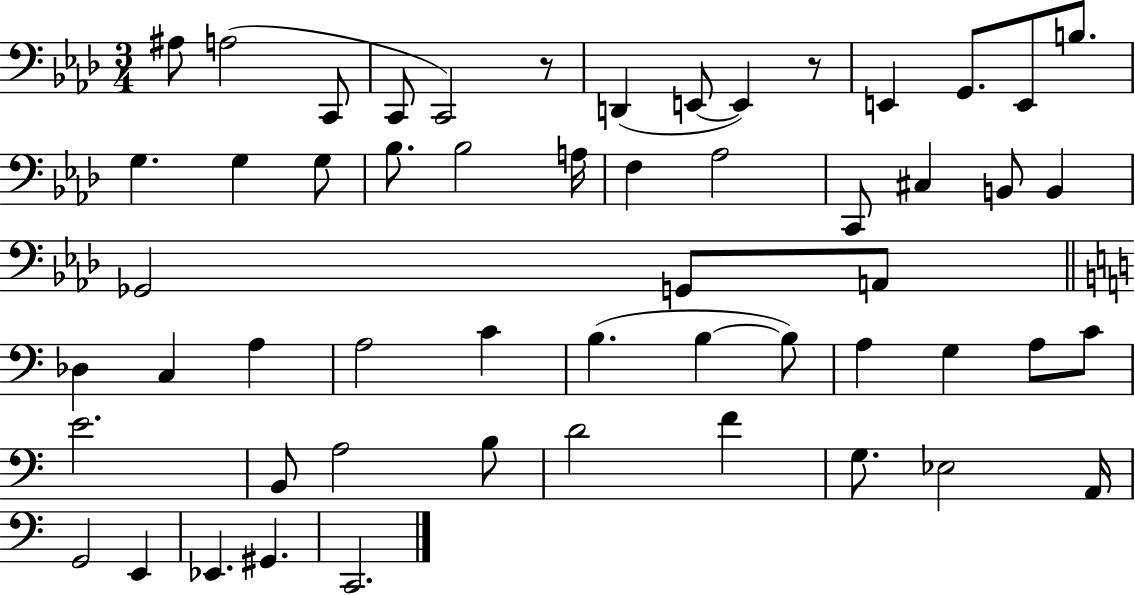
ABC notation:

X:1
T:
M:3/4
L:1/8
K:Ab clef=bass
^A, (=A,4 C,, | C,, C,,4) z | (=D,,2 =E,,- =E,,2) z | =E,,2 G,,3/2 =E,, =B,3/2 |
G,3 G,2 G, | B,3/2 B,4 =A,/2 | F,2 A,4 | C,, ^C,2 =B,, =B,,2 |
_G,,4 =G,, =A,, ||
K:C clef=bass
_D,2 C,2 A,2 | A,4 C2 | (B,3 B,2- B,) | A,2 G,2 A, C |
E6 | B,, A,4 B, | D4 F2 | G,3/2 _E,4 A,,/2 |
G,,4 E,,2 | _E,,3 ^G,,3 | C,,6 |]